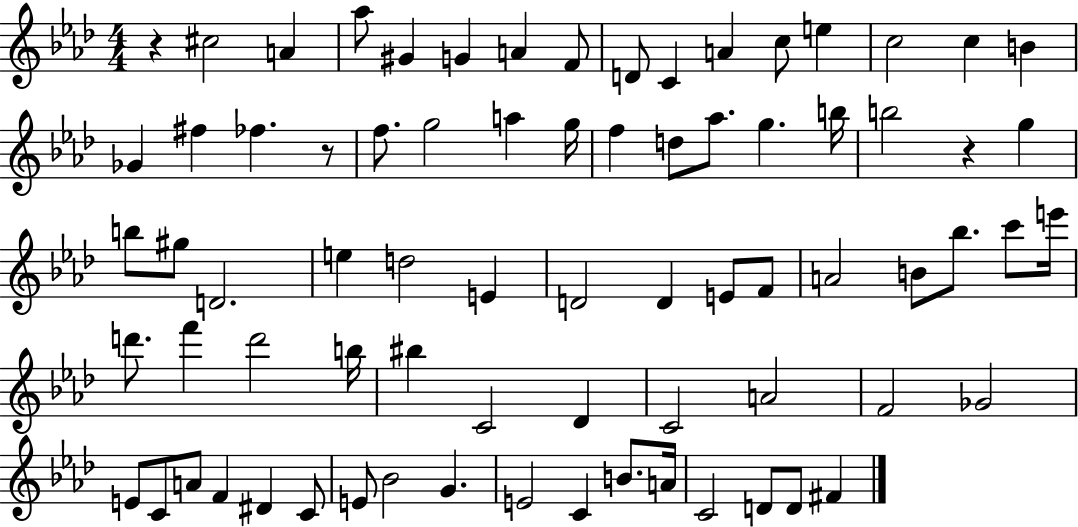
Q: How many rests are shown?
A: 3